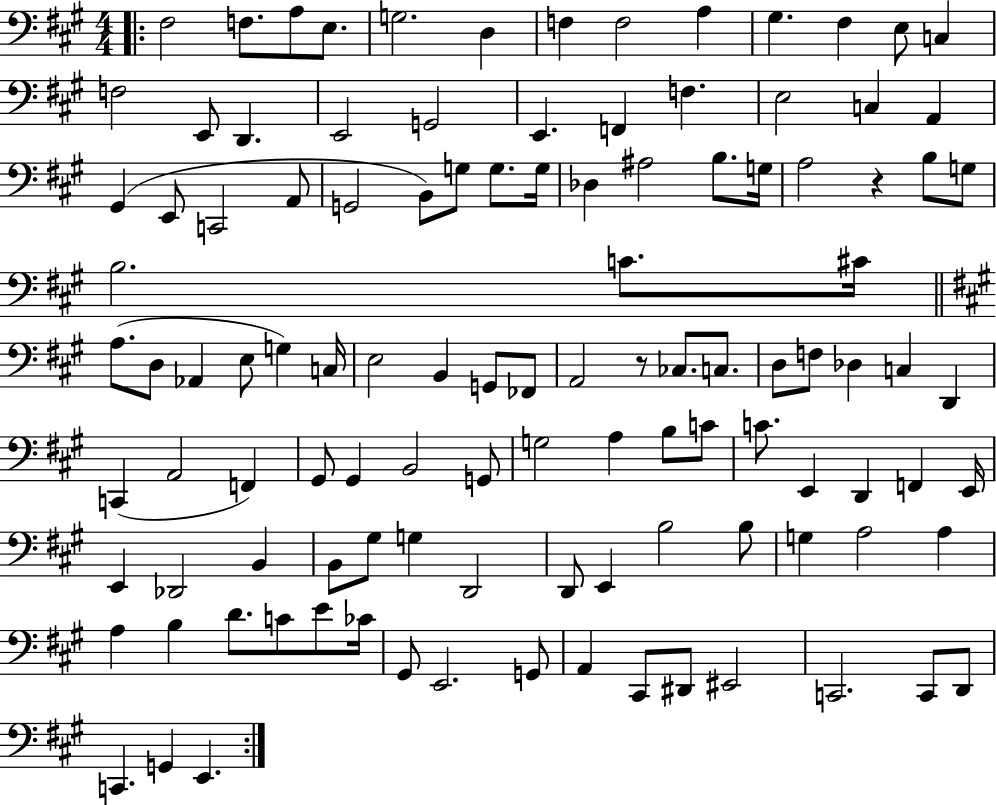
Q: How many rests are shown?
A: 2